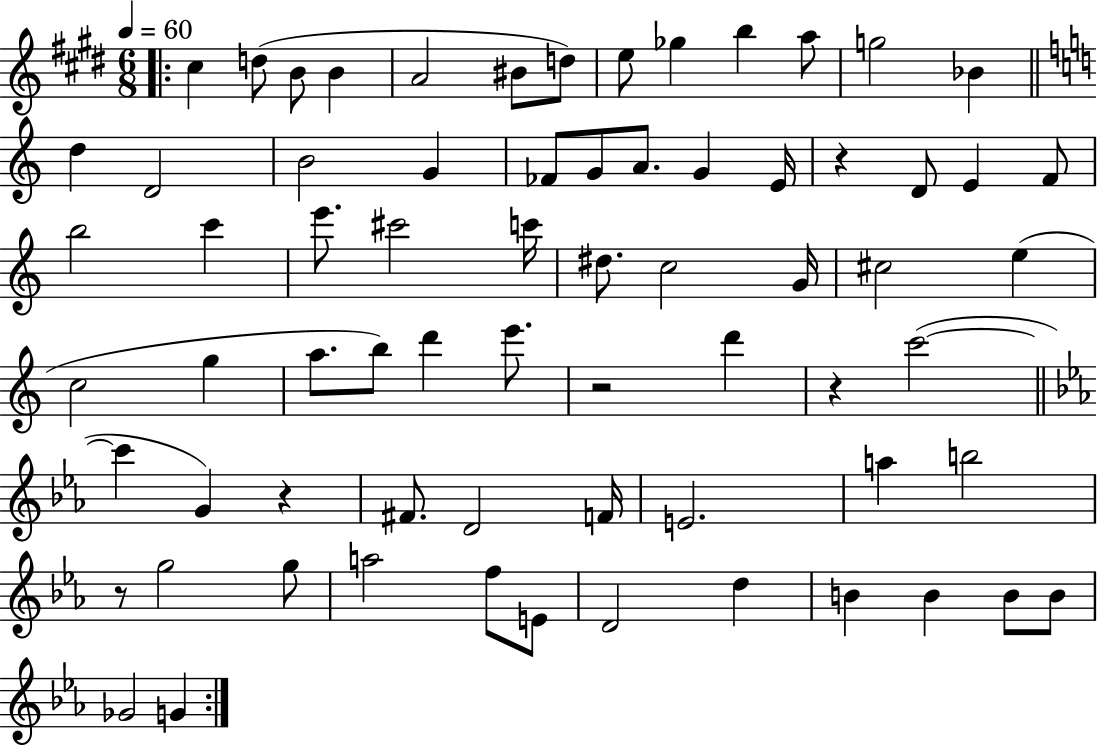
C#5/q D5/e B4/e B4/q A4/h B#4/e D5/e E5/e Gb5/q B5/q A5/e G5/h Bb4/q D5/q D4/h B4/h G4/q Fb4/e G4/e A4/e. G4/q E4/s R/q D4/e E4/q F4/e B5/h C6/q E6/e. C#6/h C6/s D#5/e. C5/h G4/s C#5/h E5/q C5/h G5/q A5/e. B5/e D6/q E6/e. R/h D6/q R/q C6/h C6/q G4/q R/q F#4/e. D4/h F4/s E4/h. A5/q B5/h R/e G5/h G5/e A5/h F5/e E4/e D4/h D5/q B4/q B4/q B4/e B4/e Gb4/h G4/q